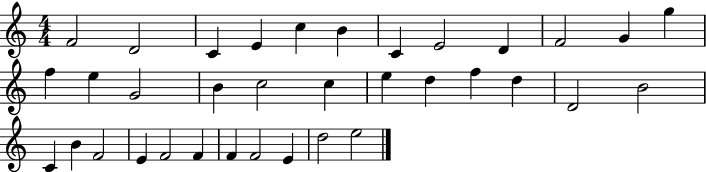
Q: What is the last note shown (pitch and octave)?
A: E5